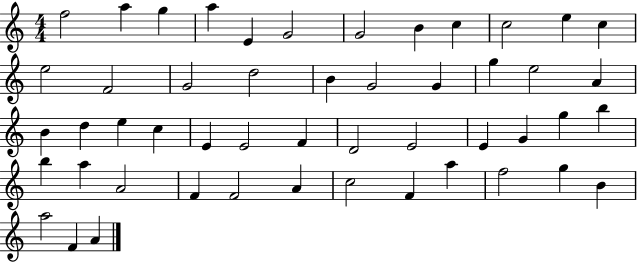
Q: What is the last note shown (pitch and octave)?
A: A4